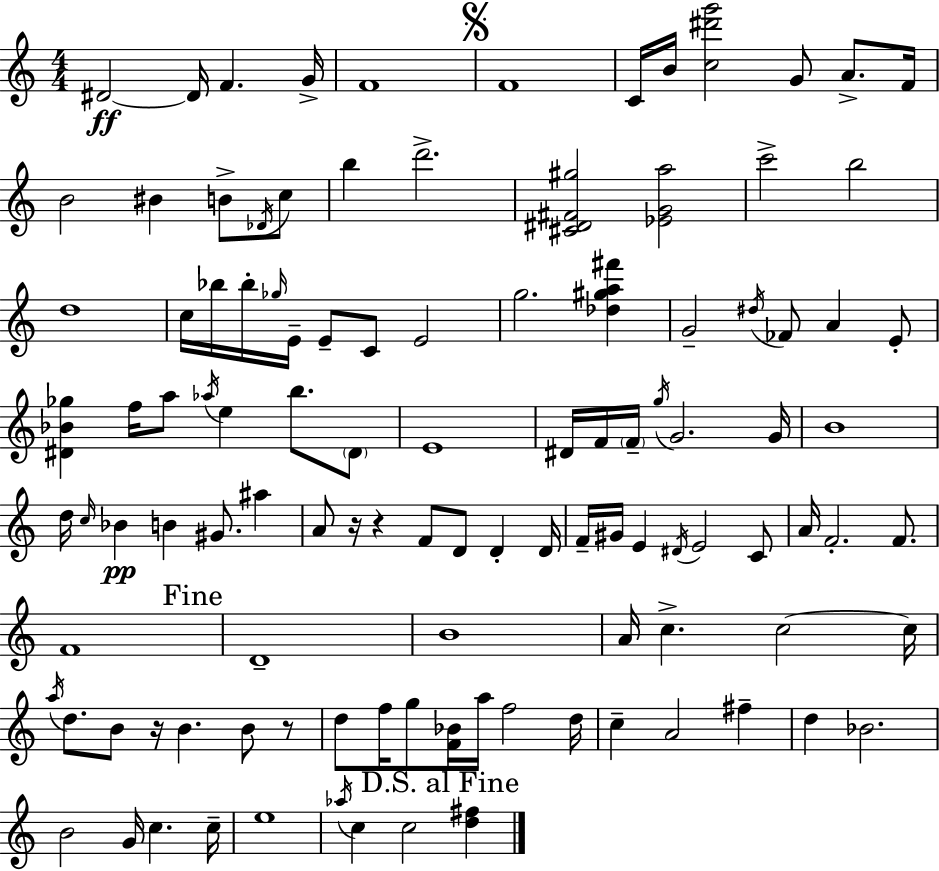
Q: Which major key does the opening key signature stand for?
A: C major